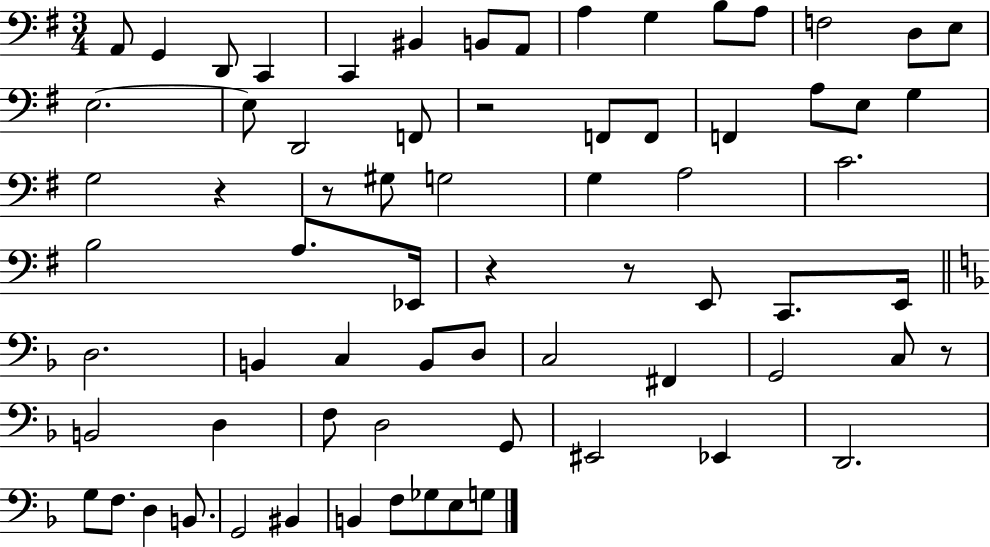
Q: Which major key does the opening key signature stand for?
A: G major